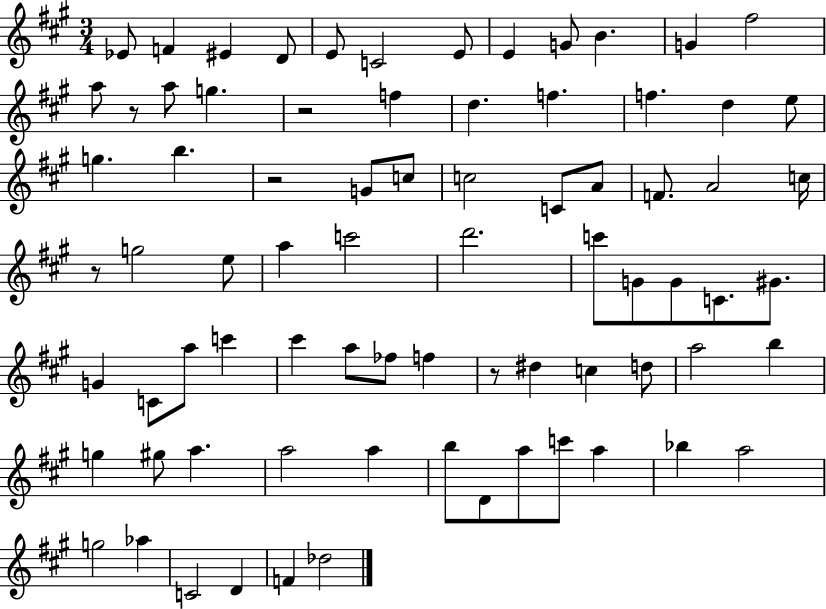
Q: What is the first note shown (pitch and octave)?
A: Eb4